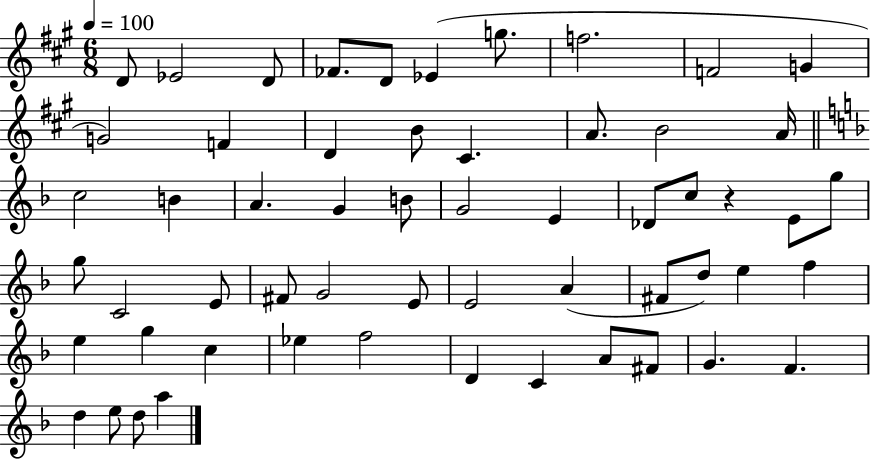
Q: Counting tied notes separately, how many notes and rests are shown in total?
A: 57